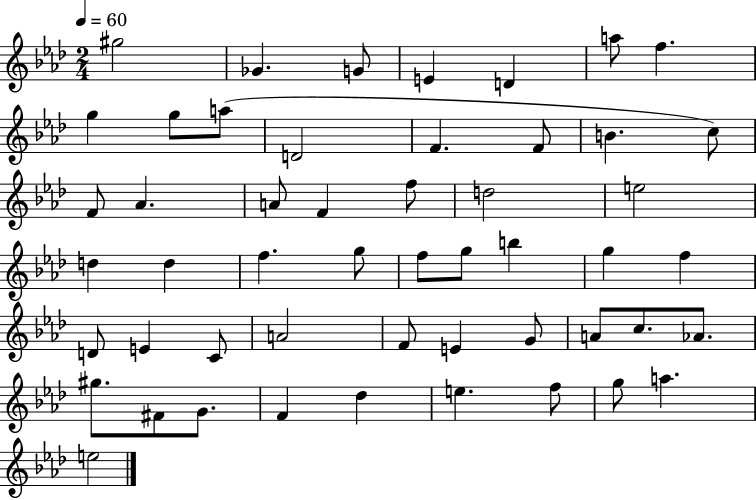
G#5/h Gb4/q. G4/e E4/q D4/q A5/e F5/q. G5/q G5/e A5/e D4/h F4/q. F4/e B4/q. C5/e F4/e Ab4/q. A4/e F4/q F5/e D5/h E5/h D5/q D5/q F5/q. G5/e F5/e G5/e B5/q G5/q F5/q D4/e E4/q C4/e A4/h F4/e E4/q G4/e A4/e C5/e. Ab4/e. G#5/e. F#4/e G4/e. F4/q Db5/q E5/q. F5/e G5/e A5/q. E5/h